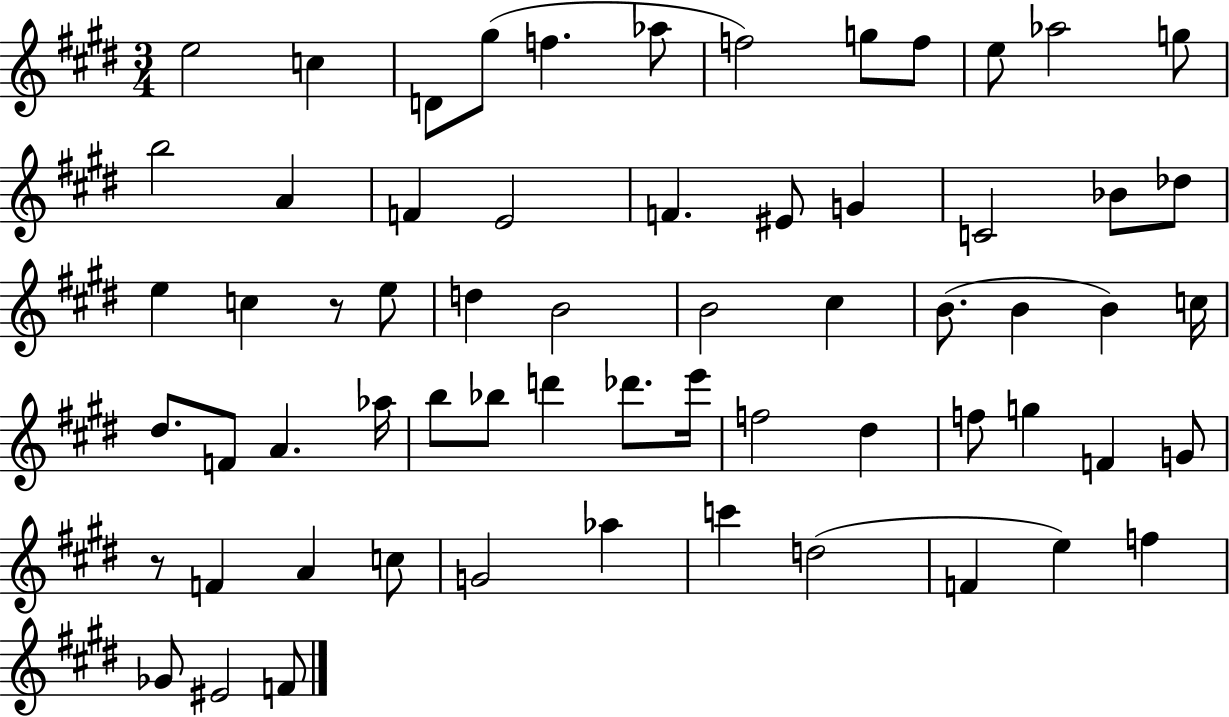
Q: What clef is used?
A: treble